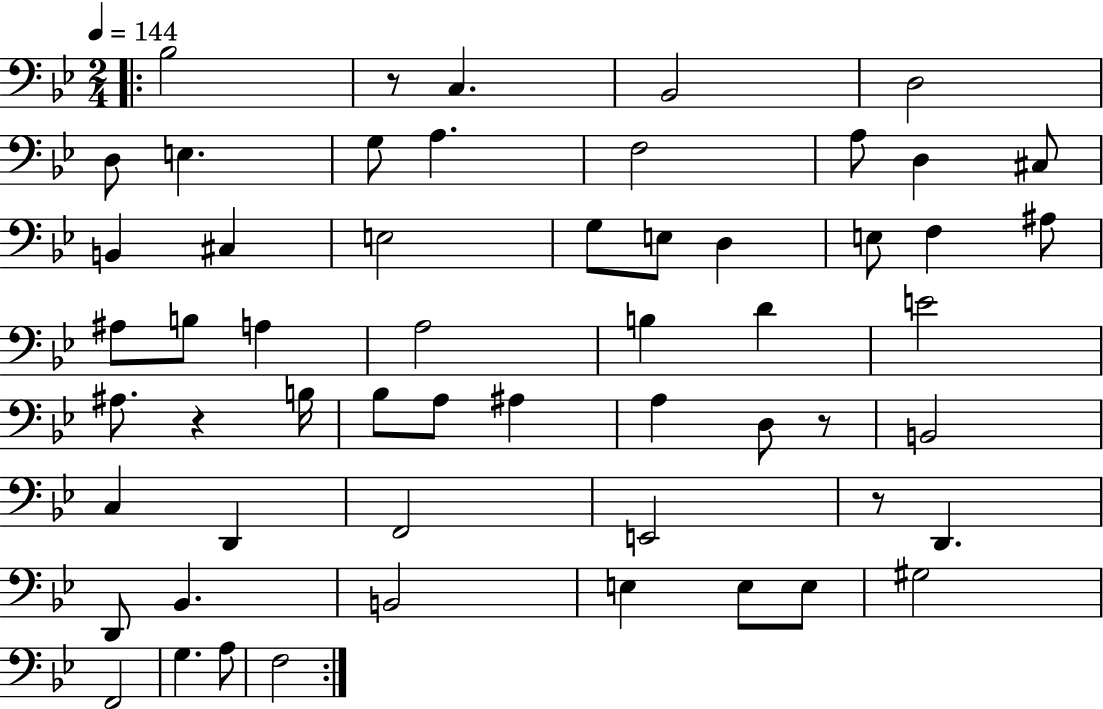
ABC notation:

X:1
T:
M:2/4
L:1/8
Q:1/4=144
K:Bb clef=bass
|: B,4 | z C,3 | B,,4 | D,4 |
D, =E,3 | G, A,3 | F,4 | A, D,2 ^C, |
=B,,2 ^C,2 | =E,4 | G, =E, D,2 | =E, F,2 ^A, |
^A, =B, =A,2 | A,4 | =B,2 D2 | =E4 |
^A,3/2 z2 =B,/2 | B, A, ^A,2 | A,2 D, z | =B,,4 |
C,2 D,,2 | F,,4 | =E,,4 | z D,,3 |
D,, B,,3 | =B,,4 | =E,2 =E, =E, | ^G,4 |
F,,4 | G,3 A, | F,4 :|